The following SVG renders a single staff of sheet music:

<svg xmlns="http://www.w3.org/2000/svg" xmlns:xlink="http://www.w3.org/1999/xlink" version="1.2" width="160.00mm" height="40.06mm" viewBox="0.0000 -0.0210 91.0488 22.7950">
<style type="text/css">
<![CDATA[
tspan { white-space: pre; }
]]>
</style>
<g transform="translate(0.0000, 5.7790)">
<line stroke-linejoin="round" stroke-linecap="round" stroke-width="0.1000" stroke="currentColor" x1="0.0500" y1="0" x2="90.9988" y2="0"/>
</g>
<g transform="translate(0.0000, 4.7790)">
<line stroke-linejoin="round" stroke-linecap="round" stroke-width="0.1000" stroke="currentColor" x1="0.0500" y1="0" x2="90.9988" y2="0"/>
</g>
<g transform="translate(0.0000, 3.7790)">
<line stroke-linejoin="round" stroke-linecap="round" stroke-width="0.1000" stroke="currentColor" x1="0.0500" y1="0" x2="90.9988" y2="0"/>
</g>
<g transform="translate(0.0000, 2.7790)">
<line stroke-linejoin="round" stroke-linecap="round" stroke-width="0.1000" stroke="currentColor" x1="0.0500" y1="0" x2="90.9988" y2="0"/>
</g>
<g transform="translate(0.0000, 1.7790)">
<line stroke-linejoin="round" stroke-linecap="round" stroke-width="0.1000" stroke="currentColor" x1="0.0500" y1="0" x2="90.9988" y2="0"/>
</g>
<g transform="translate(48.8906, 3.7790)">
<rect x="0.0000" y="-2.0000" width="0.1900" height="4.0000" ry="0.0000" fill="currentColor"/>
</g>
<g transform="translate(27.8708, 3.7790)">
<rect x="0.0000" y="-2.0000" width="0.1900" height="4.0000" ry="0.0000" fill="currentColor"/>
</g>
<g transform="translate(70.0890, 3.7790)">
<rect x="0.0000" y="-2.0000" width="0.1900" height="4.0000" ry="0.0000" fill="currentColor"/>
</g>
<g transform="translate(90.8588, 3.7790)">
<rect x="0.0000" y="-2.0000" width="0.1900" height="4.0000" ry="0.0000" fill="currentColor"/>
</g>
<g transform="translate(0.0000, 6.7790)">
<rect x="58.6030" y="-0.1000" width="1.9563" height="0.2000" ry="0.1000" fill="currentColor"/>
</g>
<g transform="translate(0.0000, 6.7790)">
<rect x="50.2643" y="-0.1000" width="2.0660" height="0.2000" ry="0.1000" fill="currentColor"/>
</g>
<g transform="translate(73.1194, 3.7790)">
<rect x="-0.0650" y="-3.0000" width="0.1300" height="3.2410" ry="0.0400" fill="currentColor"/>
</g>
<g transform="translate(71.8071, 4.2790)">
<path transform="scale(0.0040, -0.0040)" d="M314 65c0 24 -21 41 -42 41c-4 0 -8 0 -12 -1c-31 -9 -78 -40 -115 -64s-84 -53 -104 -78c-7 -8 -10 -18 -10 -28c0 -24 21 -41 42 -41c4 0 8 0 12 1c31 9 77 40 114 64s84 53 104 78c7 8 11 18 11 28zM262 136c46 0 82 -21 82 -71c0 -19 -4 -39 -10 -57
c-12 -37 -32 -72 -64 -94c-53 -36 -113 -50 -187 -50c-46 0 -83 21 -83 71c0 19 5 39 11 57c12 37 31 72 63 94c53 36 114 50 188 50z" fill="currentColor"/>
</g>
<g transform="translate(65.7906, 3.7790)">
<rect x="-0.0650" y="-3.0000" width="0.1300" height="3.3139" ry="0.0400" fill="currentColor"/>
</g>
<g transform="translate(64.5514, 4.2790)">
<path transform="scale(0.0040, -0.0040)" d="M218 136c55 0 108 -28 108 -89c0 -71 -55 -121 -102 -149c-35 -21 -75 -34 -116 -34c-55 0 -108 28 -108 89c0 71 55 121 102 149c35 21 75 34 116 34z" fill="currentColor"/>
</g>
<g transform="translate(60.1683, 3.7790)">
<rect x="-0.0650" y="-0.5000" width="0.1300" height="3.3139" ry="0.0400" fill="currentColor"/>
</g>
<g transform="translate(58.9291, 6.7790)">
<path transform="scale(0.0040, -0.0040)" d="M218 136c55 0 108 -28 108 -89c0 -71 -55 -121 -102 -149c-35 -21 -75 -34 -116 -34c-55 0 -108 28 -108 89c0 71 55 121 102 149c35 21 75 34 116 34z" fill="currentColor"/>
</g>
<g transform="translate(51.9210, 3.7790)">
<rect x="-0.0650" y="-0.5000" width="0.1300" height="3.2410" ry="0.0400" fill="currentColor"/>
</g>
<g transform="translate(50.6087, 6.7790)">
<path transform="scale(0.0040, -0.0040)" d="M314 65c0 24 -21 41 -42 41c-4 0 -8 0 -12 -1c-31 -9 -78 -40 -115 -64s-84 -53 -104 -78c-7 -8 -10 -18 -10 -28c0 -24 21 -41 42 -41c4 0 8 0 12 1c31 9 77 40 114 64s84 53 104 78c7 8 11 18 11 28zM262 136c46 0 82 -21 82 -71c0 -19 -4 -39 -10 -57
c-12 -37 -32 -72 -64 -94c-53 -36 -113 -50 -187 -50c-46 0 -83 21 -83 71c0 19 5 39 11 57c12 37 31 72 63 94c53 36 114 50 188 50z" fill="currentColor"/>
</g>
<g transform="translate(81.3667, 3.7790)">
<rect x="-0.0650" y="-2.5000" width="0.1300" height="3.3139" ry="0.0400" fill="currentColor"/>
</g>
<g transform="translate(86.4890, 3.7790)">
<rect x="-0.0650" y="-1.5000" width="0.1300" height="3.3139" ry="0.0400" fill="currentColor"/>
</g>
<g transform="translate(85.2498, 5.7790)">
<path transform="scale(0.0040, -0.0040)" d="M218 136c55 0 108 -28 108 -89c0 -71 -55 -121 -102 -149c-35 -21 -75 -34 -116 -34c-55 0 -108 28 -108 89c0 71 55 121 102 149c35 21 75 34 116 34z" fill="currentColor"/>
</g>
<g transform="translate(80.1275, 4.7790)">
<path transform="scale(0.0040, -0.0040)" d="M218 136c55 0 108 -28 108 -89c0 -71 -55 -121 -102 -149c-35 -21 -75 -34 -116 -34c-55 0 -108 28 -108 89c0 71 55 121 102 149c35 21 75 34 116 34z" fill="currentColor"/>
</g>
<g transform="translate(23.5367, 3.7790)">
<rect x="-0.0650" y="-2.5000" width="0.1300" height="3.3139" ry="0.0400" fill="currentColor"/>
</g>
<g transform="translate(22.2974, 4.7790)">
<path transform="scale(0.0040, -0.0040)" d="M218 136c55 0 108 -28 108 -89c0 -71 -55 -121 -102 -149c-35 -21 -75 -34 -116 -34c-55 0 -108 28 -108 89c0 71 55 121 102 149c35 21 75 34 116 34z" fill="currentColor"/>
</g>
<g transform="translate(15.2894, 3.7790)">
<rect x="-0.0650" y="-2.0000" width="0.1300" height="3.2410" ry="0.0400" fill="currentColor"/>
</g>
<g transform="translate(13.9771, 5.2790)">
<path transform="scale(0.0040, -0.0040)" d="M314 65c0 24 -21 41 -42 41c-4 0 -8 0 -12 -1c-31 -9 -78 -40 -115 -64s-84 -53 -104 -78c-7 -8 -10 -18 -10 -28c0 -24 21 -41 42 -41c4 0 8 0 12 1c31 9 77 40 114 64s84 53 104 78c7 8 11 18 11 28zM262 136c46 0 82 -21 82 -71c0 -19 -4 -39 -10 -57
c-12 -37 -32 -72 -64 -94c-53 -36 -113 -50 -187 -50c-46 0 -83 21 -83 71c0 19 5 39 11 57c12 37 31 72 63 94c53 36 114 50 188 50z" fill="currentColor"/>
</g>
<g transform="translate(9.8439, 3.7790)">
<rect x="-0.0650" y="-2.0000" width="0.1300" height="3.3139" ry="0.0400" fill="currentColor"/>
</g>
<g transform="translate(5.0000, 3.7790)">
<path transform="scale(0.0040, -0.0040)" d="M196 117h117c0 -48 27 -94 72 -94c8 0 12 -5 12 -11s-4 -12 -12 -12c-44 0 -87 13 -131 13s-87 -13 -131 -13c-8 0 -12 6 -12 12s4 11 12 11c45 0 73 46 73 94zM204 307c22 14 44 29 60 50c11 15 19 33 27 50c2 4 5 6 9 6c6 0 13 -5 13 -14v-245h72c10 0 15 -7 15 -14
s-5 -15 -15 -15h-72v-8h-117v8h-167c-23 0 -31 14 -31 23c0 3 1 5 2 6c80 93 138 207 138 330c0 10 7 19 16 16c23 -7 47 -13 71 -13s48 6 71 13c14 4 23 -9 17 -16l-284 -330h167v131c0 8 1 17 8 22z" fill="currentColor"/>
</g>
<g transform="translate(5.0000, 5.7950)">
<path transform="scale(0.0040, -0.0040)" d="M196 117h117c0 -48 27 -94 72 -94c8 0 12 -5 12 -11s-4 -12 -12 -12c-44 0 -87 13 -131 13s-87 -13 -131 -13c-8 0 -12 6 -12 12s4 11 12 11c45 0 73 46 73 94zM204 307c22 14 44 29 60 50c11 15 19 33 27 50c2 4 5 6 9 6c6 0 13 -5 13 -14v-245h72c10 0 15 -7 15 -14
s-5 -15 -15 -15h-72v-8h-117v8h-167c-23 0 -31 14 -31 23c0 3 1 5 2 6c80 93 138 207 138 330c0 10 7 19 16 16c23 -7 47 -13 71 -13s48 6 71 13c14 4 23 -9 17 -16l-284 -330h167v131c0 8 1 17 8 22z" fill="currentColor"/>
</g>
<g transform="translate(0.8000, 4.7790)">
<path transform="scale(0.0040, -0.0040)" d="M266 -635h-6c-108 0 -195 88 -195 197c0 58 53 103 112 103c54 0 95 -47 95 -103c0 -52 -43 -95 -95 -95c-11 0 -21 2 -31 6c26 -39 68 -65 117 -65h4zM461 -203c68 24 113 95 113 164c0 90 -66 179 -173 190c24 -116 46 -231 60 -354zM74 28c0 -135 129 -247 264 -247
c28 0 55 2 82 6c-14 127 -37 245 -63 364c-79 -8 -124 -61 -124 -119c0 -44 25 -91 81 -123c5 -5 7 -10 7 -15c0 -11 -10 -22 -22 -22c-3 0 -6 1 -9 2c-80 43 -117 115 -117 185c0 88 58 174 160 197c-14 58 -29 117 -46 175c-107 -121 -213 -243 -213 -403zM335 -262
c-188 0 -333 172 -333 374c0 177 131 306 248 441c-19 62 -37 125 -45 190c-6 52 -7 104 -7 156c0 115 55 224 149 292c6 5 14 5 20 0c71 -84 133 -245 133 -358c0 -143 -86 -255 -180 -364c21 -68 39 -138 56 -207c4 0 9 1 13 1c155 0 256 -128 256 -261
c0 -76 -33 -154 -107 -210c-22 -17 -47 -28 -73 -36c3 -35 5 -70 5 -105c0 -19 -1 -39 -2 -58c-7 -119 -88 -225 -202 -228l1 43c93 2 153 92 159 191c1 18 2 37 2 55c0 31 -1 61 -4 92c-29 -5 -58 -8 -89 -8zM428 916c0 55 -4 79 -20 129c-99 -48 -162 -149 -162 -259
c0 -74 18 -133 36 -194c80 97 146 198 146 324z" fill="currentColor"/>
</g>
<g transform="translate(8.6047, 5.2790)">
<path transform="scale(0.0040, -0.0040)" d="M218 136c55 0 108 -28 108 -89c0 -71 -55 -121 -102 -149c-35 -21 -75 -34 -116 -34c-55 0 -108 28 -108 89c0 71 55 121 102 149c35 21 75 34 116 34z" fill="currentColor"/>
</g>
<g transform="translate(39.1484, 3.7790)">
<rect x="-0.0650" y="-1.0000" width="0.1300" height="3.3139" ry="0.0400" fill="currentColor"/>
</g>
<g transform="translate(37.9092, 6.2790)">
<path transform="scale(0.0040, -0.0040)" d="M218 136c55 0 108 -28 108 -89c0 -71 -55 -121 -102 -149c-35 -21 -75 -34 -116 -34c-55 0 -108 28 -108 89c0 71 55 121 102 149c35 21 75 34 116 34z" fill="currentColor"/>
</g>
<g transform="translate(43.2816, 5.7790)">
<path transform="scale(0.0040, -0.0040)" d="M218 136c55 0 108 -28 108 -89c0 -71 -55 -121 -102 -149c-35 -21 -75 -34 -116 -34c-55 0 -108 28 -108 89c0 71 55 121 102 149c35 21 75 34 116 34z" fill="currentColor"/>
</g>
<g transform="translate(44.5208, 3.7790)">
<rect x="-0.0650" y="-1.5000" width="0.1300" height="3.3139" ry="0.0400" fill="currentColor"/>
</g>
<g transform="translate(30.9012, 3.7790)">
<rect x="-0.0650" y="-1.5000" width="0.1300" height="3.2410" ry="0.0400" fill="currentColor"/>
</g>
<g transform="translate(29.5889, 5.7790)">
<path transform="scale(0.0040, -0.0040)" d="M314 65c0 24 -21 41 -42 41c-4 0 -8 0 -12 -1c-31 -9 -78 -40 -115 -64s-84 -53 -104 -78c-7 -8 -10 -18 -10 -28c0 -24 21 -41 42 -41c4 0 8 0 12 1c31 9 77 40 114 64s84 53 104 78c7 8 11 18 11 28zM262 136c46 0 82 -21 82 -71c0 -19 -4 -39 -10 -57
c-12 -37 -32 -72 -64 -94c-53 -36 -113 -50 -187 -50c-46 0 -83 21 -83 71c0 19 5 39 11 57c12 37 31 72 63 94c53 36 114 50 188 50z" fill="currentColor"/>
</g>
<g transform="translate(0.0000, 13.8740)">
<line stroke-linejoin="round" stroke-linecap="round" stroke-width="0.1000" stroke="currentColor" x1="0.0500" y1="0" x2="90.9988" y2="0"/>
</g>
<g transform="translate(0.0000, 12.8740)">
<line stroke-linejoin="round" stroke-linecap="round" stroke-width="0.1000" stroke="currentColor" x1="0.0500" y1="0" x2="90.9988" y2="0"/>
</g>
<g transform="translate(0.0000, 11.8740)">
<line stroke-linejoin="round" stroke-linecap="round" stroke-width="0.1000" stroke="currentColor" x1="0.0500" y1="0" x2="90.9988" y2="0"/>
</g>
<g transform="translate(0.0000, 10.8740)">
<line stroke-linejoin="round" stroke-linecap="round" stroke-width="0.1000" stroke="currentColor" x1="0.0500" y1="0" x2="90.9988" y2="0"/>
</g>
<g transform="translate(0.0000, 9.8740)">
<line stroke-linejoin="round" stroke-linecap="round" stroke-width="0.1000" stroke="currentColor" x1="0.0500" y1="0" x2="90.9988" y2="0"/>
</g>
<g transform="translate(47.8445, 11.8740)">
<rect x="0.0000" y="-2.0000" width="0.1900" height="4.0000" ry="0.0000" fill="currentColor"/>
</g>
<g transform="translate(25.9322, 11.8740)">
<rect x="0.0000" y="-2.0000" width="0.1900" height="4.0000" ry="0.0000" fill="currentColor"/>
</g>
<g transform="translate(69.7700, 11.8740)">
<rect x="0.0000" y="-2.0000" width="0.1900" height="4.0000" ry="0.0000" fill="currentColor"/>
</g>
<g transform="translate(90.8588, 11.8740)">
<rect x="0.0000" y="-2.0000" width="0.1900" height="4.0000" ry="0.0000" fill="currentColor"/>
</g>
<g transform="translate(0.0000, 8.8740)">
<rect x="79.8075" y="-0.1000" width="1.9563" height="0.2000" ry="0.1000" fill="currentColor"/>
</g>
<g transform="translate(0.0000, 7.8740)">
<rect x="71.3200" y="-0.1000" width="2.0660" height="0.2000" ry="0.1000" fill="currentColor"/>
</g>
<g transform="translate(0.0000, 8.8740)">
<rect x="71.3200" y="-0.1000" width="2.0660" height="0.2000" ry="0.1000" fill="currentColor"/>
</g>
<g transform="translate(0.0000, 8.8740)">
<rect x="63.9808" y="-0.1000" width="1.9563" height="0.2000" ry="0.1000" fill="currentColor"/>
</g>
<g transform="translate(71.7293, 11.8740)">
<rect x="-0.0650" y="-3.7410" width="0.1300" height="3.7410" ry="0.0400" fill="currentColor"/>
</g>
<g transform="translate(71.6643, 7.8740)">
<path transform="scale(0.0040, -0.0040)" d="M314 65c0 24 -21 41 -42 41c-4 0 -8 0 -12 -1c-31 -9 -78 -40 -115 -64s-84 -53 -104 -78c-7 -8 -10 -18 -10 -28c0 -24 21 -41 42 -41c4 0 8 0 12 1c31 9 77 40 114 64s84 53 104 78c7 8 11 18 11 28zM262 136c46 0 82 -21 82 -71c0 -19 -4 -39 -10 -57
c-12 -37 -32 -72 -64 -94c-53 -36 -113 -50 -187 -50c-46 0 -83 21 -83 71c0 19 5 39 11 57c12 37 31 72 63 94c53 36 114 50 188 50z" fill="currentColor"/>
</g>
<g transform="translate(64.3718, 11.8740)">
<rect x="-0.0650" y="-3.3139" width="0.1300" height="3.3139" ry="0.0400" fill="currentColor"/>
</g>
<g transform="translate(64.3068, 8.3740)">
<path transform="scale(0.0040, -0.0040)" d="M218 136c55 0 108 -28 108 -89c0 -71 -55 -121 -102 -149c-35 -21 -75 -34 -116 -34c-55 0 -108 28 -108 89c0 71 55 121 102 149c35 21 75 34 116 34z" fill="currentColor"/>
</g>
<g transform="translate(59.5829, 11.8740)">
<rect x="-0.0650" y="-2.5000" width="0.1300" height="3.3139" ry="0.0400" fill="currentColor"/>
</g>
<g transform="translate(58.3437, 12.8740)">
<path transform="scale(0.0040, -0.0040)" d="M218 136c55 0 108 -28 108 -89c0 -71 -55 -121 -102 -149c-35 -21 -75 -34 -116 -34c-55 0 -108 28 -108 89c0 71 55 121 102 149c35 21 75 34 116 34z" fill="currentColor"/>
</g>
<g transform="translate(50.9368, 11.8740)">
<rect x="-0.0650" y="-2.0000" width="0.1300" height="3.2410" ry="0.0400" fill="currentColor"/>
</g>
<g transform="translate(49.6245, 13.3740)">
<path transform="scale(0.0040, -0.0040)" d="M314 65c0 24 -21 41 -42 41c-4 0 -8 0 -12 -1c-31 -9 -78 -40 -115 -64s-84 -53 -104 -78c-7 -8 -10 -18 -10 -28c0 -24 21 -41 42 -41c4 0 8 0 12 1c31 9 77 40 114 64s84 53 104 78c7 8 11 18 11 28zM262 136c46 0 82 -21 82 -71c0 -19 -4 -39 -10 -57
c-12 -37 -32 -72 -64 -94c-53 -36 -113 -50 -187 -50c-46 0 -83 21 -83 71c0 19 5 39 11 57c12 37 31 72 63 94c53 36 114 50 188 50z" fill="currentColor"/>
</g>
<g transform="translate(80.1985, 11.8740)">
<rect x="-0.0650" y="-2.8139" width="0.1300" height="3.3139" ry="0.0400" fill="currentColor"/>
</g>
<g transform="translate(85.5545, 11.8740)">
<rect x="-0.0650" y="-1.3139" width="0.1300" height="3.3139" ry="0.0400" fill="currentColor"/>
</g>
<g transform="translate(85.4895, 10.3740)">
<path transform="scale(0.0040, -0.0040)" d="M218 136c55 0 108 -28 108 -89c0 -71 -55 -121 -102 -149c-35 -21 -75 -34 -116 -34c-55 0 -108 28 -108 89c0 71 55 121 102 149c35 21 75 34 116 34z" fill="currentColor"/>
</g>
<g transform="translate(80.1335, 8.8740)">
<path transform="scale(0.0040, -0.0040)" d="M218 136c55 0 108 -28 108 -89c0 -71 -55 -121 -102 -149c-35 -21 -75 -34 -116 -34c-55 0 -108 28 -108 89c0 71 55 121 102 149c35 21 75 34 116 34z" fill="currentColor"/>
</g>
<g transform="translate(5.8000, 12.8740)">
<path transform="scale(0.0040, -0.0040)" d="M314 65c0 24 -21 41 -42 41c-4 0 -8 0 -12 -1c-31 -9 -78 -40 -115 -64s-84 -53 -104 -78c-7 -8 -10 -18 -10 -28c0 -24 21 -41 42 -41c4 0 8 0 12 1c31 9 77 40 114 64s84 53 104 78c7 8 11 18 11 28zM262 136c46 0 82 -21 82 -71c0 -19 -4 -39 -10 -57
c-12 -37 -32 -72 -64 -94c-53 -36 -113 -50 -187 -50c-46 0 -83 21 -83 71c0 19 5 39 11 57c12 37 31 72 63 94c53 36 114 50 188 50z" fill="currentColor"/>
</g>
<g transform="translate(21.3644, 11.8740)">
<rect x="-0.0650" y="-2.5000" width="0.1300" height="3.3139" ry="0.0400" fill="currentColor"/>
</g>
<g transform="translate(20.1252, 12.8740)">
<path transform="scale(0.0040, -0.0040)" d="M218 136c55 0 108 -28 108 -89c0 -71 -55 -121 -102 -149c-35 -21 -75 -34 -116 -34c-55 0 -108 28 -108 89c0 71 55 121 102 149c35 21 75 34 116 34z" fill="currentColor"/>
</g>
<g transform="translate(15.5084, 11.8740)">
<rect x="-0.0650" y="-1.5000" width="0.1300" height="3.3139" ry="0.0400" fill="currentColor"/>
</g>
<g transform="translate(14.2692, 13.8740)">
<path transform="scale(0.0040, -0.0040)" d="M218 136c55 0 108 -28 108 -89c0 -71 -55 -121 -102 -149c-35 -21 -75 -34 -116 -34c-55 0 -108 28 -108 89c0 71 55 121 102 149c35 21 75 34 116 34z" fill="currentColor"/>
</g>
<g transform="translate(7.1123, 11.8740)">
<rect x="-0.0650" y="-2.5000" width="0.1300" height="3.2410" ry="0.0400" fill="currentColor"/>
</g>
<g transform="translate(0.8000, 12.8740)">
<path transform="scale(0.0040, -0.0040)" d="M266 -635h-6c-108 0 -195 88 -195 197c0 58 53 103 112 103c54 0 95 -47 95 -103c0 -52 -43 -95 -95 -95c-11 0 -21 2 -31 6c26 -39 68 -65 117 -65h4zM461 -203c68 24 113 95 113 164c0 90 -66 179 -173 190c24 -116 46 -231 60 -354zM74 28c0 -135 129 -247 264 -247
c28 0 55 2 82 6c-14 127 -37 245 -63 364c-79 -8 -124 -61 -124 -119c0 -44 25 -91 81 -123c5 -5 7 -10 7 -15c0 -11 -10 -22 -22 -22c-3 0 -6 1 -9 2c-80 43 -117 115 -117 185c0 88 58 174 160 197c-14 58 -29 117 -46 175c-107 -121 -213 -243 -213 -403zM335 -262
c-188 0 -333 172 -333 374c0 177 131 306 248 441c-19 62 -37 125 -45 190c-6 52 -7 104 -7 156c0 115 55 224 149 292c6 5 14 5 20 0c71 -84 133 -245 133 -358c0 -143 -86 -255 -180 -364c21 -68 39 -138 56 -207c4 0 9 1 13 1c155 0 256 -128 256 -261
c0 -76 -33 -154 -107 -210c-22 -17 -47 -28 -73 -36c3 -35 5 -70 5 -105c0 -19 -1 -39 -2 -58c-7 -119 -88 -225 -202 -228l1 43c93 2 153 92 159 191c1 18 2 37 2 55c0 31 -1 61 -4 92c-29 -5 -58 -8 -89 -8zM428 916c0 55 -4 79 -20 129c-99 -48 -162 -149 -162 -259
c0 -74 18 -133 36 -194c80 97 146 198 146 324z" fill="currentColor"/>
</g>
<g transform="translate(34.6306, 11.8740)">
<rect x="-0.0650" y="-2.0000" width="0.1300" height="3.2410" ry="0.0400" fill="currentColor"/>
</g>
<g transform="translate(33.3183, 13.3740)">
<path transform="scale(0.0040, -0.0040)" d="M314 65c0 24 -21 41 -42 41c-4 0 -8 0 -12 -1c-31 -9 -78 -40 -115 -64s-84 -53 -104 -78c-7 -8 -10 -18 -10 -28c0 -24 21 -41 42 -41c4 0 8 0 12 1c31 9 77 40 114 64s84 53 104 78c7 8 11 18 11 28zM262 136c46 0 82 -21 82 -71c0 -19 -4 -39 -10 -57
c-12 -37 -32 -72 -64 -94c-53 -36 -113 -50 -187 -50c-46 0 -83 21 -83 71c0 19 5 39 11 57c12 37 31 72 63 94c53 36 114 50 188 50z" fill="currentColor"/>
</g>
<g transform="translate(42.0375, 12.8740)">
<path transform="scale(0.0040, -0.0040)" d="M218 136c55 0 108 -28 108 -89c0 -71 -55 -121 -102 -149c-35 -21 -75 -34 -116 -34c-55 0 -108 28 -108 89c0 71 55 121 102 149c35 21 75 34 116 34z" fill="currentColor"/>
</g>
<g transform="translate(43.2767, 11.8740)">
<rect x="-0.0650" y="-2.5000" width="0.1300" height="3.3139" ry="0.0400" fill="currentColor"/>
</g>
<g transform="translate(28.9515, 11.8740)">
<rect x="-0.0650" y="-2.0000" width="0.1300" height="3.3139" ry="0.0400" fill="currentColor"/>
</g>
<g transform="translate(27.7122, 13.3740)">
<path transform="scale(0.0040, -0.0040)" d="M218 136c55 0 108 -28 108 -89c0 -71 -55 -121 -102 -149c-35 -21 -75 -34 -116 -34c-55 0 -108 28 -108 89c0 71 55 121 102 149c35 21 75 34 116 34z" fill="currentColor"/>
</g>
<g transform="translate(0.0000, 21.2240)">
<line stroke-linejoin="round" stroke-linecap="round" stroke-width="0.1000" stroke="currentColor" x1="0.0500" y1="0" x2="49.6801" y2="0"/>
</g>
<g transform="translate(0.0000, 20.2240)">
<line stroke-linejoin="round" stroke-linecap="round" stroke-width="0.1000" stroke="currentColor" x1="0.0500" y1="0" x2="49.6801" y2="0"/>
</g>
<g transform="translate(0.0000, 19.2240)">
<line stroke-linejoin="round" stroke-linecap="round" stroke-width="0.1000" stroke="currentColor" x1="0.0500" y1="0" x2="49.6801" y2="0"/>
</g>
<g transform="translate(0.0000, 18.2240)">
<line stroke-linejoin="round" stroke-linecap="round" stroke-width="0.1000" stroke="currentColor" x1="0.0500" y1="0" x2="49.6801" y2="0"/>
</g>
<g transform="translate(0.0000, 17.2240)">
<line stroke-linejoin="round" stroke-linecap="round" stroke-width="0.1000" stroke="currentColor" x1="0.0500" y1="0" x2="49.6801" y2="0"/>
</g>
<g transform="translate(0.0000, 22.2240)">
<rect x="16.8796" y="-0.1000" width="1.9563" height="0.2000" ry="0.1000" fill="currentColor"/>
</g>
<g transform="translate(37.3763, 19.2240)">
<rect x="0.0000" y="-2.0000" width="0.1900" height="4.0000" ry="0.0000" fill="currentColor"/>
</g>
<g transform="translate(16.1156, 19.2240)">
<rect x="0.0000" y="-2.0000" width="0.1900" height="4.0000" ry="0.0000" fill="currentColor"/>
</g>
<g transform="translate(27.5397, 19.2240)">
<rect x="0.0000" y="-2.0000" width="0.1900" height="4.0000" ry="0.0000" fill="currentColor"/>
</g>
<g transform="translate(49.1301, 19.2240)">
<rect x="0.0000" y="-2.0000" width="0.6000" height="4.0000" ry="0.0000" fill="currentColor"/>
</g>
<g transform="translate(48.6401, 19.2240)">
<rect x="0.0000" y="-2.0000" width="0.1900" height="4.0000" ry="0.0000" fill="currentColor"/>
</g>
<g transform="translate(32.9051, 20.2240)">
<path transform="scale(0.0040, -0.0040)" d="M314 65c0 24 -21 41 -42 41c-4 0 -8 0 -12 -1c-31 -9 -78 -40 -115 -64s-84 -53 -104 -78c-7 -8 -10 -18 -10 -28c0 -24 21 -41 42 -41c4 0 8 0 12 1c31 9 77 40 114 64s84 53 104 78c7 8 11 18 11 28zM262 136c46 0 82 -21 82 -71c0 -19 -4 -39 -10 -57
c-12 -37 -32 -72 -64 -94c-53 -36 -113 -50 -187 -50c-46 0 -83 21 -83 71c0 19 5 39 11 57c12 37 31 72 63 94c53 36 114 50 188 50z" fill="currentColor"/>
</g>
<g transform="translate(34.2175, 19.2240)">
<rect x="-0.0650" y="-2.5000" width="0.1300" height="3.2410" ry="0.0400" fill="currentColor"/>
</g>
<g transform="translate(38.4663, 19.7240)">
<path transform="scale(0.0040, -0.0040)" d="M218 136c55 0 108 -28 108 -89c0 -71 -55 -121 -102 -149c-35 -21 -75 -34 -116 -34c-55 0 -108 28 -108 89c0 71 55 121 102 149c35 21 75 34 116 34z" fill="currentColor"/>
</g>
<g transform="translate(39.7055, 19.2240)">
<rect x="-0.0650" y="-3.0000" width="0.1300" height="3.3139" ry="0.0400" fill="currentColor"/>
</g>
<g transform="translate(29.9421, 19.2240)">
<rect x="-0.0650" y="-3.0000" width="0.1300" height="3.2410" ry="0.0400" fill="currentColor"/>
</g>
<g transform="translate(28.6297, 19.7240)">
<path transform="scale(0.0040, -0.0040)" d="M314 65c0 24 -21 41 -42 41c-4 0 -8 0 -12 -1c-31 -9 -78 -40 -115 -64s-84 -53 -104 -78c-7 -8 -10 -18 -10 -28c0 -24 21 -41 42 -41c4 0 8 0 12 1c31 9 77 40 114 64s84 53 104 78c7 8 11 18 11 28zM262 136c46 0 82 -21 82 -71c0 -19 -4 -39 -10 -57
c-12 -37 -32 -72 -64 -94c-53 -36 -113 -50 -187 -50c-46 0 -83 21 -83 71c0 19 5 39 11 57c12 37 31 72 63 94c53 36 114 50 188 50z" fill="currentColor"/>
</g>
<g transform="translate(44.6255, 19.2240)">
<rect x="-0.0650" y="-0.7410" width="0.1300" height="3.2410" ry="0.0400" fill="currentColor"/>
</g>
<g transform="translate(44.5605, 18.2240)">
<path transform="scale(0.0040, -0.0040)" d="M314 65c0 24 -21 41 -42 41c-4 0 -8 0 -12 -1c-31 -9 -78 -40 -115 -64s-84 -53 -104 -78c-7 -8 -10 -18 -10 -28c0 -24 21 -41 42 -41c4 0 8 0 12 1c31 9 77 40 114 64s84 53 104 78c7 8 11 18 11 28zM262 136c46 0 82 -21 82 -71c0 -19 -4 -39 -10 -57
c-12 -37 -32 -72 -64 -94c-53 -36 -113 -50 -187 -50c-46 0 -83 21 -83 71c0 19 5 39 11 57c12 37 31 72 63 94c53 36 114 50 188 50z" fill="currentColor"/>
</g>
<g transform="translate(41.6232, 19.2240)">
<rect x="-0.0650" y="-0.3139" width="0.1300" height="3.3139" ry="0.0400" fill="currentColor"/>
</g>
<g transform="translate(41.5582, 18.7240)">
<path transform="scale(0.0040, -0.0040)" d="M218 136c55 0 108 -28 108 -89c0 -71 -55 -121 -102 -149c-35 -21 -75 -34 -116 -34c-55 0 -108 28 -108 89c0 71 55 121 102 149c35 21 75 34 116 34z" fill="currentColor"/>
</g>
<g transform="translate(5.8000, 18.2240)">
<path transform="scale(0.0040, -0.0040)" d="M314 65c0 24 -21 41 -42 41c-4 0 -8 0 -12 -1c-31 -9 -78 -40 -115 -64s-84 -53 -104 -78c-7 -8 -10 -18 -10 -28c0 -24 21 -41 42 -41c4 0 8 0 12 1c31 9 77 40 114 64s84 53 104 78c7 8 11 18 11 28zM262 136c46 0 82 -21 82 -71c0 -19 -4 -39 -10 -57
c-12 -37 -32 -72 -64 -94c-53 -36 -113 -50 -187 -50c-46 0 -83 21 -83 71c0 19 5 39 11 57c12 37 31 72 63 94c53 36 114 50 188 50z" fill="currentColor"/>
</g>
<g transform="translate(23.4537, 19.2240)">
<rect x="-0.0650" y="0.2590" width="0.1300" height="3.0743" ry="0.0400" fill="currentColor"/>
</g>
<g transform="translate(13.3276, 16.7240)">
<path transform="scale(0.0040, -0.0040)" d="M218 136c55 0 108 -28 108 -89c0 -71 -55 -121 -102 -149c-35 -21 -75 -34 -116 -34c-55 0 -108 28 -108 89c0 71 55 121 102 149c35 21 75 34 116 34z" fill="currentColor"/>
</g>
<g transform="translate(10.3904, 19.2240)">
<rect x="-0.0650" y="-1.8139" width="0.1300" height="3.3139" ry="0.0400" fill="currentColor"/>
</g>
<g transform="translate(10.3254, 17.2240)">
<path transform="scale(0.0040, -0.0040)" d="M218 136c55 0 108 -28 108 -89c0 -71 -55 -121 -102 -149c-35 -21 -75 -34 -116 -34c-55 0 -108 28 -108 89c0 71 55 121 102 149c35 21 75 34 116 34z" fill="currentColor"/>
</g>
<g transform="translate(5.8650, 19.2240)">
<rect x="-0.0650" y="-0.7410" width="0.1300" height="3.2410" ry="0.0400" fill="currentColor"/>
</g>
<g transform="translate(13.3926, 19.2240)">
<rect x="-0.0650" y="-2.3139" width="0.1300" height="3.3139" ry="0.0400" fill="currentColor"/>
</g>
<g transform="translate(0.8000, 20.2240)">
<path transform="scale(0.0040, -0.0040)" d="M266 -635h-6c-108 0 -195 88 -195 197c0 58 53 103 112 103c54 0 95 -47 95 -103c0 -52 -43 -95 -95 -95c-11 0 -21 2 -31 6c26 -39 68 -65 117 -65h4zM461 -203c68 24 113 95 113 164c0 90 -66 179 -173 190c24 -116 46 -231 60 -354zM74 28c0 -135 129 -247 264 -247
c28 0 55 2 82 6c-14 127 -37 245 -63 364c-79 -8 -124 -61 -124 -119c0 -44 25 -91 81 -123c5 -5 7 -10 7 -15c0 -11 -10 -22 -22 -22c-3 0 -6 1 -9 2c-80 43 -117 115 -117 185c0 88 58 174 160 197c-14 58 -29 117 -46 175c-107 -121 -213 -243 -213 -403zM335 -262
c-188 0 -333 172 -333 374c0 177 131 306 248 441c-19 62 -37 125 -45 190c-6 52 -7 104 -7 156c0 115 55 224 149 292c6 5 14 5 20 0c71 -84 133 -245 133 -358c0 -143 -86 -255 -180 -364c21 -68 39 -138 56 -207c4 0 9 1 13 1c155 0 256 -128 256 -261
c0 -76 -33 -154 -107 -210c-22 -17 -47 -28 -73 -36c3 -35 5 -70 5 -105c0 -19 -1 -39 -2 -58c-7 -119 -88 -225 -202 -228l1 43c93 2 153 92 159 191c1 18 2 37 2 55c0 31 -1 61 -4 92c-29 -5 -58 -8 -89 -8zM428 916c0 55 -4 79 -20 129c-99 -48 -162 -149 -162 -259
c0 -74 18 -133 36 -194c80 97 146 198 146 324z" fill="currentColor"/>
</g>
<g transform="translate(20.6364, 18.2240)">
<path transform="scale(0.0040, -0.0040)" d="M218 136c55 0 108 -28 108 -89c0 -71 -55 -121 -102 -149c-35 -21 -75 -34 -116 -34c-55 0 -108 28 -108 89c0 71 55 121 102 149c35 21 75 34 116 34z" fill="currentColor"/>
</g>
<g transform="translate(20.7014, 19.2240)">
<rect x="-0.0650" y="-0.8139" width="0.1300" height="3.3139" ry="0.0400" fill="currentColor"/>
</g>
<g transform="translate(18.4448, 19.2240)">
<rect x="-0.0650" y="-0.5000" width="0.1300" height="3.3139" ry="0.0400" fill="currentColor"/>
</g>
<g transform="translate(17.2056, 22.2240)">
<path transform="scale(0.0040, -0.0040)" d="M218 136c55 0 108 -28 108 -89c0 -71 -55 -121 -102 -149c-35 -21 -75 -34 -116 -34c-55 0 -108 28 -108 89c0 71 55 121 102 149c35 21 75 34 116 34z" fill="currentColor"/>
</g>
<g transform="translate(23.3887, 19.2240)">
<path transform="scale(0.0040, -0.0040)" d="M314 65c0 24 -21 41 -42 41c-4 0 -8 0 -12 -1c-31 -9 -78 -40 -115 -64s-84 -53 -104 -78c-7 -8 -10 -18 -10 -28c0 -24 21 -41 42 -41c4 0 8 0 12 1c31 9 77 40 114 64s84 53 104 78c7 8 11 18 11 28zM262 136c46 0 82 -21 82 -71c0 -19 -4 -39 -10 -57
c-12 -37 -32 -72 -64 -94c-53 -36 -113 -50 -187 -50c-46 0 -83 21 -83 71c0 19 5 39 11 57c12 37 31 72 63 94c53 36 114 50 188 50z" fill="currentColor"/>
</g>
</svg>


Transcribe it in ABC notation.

X:1
T:
M:4/4
L:1/8
K:C
F2 F4 G2 | E4 D2 E2 | C4 C2 A2 | A4 G2 E2 |
G4 E2 G2 | F2 F4 G2 | F4 G2 b2 | c'4 a2 e2 |
d4 f2 g2 | C2 d2 B4 | A4 G4 | A2 c2 d4 |]